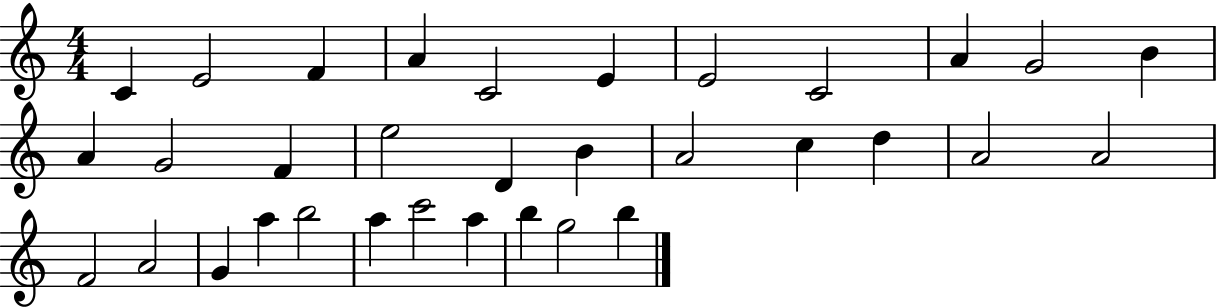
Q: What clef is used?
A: treble